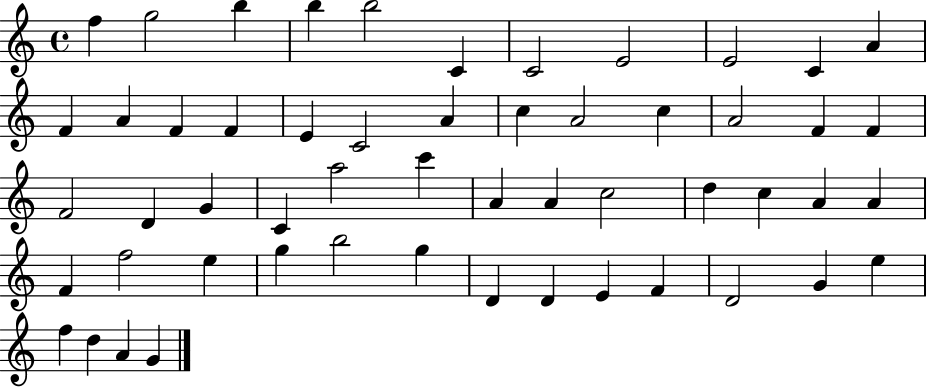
X:1
T:
M:C
L:1/8
K:C
f2 g4 b2 | b2 b4 C2 | C4 E4 | E4 C2 A2 |
F2 A2 F2 F2 | E2 C4 A2 | c2 A4 c2 | A4 F2 F2 |
F4 D2 G2 | C2 a4 c'2 | A2 A2 c4 | d2 c2 A2 A2 |
F2 f4 e2 | g2 b4 g2 | D2 D2 E2 F2 | D4 G2 e2 |
f2 d2 A2 G2 |]